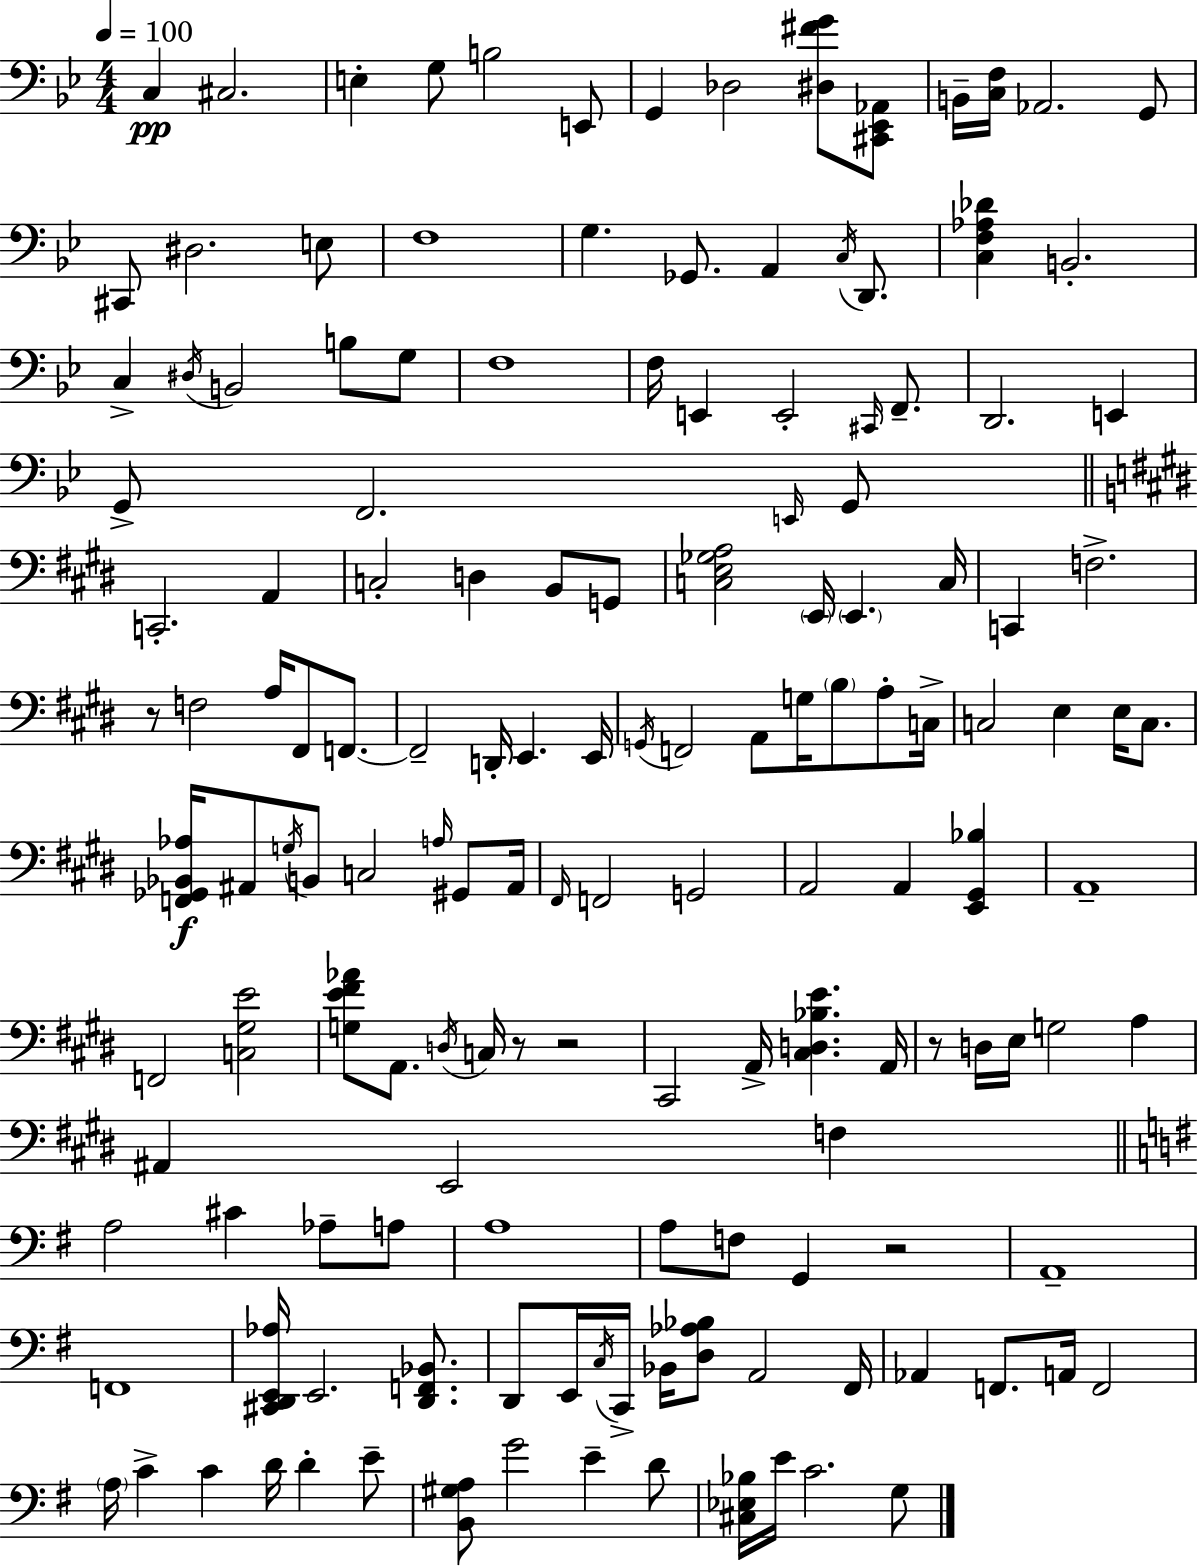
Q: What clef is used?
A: bass